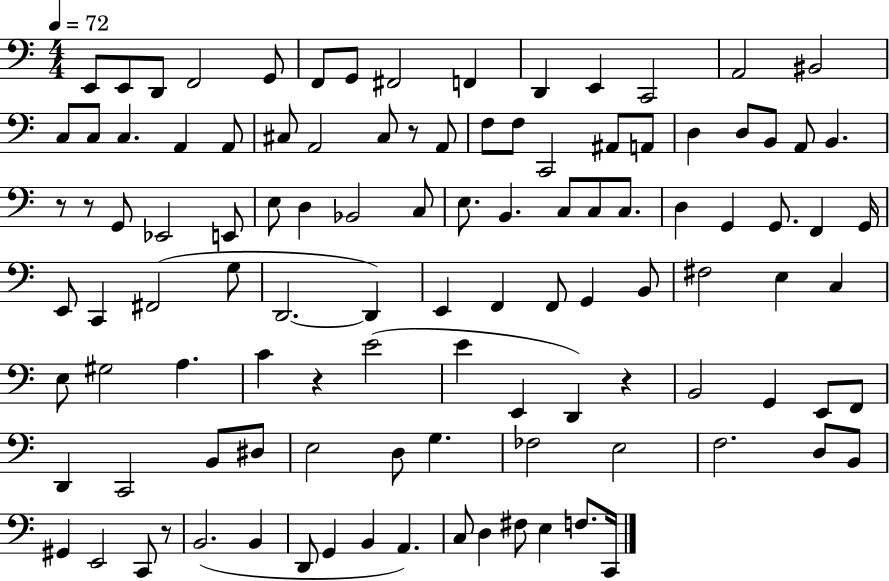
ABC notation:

X:1
T:
M:4/4
L:1/8
Q:1/4=72
K:C clef=bass
E,, E,, D,, F,,4 G,, | F,, G,, ^F,,4 =F,,2 | D,,2 E,,2 C,,4 | A,,4 ^B,,4 |
C, C, C,3 A,,2 A,, | ^C, A,,4 ^C, z A,, | F, F, C,,4 ^A,, =A,, | D,2 D, B,, A,, B,,3 |
z z G,, _E,,4 =E,, | E, D,2 _B,,4 C, | E,3/2 B,,3 C, C, C,3/2 | D,2 G,,2 G,,3/2 F,,2 G,,/2 |
E,, C,,2 (^F,,4 G, | D,,6- D,,2) | E,,2 F,,2 F,, G,,2 B,, | ^F,4 E,2 C,2 |
E, ^G,4 A,3 | C2 z2 (E4 | E2 E,,2 D,,2) z2 | B,,4 G,,2 E,, F,, |
D,,2 C,,4 B,, ^D, | E,4 D, G,3 | _F,4 E,4 | F,6 D, B,, |
^G,,2 E,,4 C,, z | (B,,6 B,,2 | D,, G,,2 B,,2 A,,3) | C, D,2 ^F, E,2 =F,3/2 C,,/2 |]